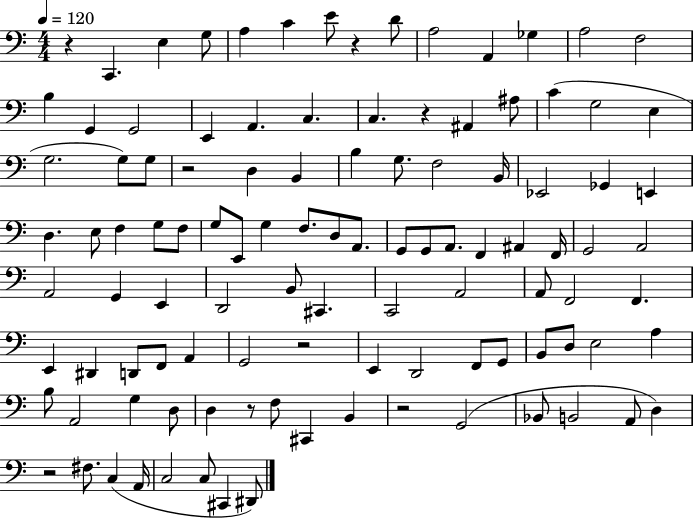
R/q C2/q. E3/q G3/e A3/q C4/q E4/e R/q D4/e A3/h A2/q Gb3/q A3/h F3/h B3/q G2/q G2/h E2/q A2/q. C3/q. C3/q. R/q A#2/q A#3/e C4/q G3/h E3/q G3/h. G3/e G3/e R/h D3/q B2/q B3/q G3/e. F3/h B2/s Eb2/h Gb2/q E2/q D3/q. E3/e F3/q G3/e F3/e G3/e E2/e G3/q F3/e. D3/e A2/e. G2/e G2/e A2/e. F2/q A#2/q F2/s G2/h A2/h A2/h G2/q E2/q D2/h B2/e C#2/q. C2/h A2/h A2/e F2/h F2/q. E2/q D#2/q D2/e F2/e A2/q G2/h R/h E2/q D2/h F2/e G2/e B2/e D3/e E3/h A3/q B3/e A2/h G3/q D3/e D3/q R/e F3/e C#2/q B2/q R/h G2/h Bb2/e B2/h A2/e D3/q R/h F#3/e. C3/q A2/s C3/h C3/e C#2/q D#2/e